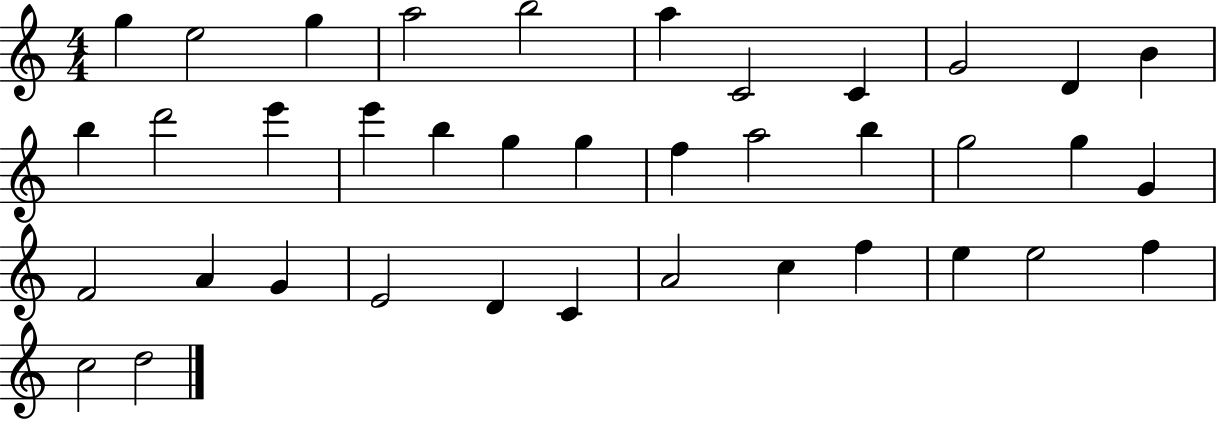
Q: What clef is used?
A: treble